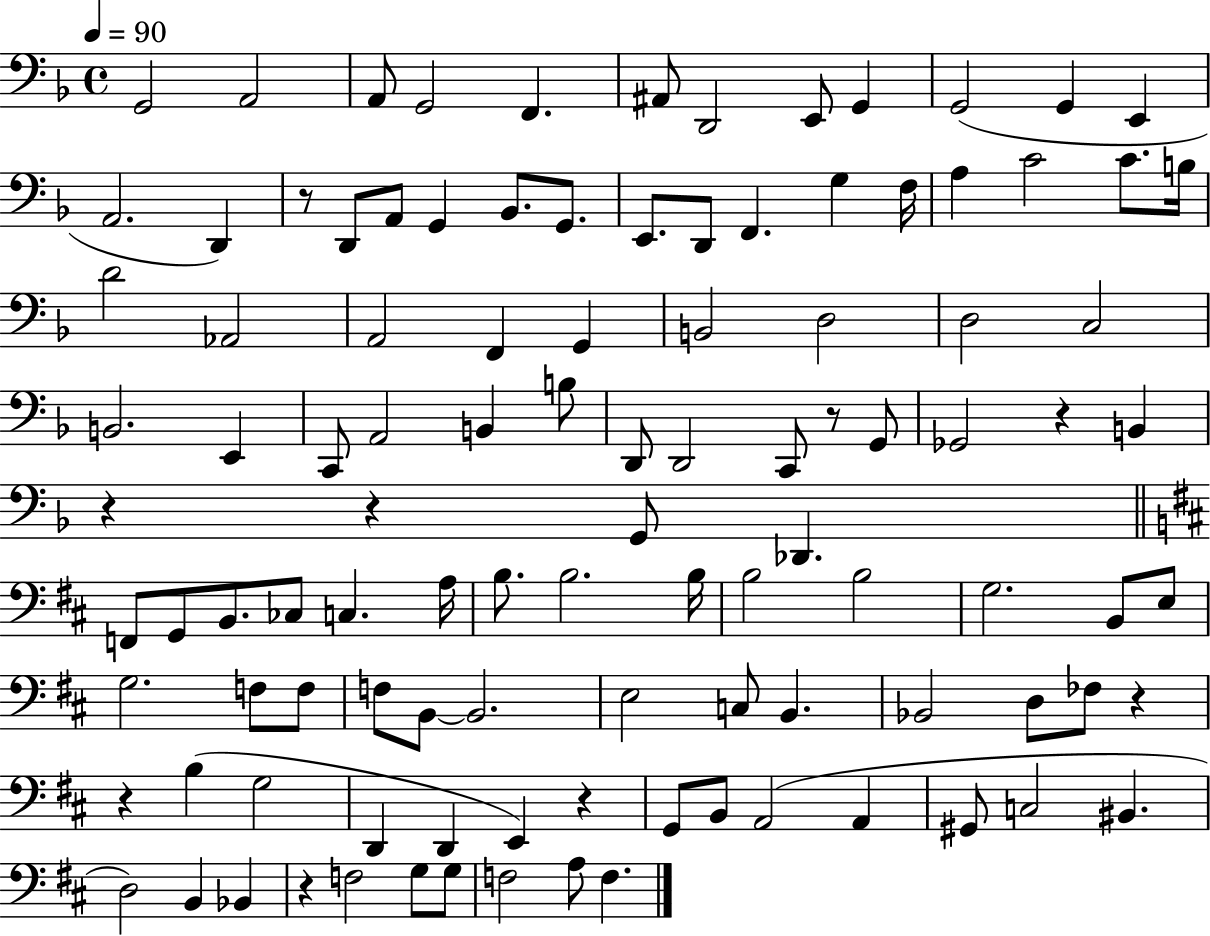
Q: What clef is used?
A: bass